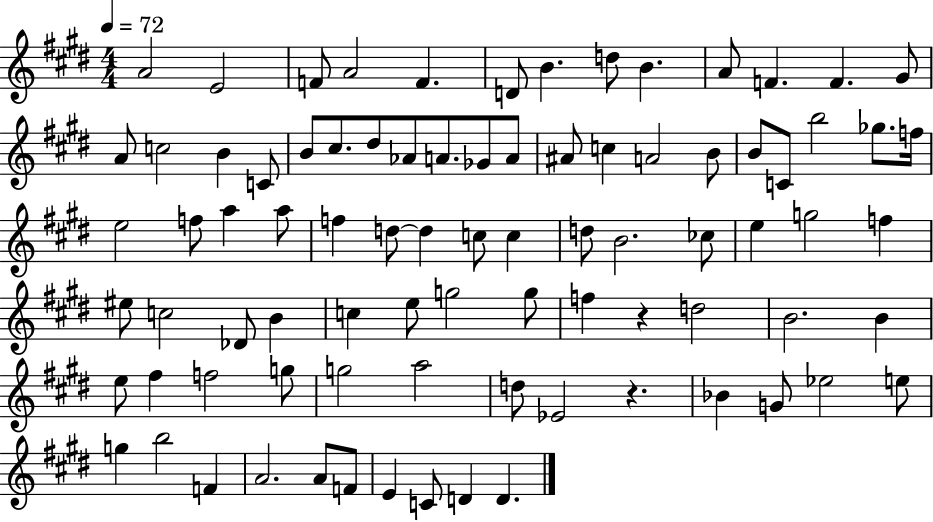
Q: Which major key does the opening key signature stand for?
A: E major